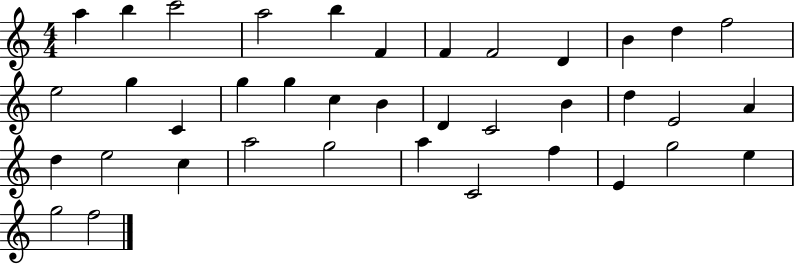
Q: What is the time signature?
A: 4/4